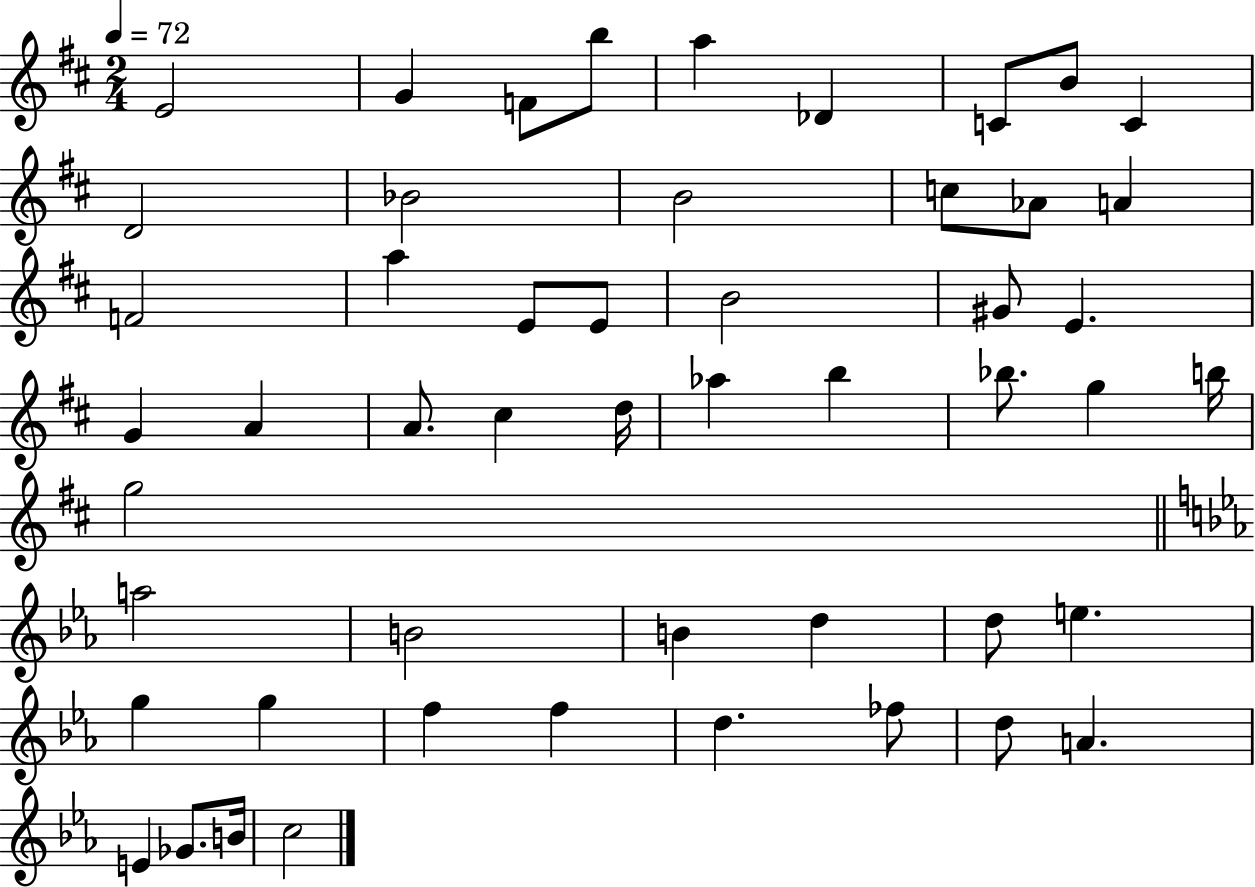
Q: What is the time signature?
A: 2/4